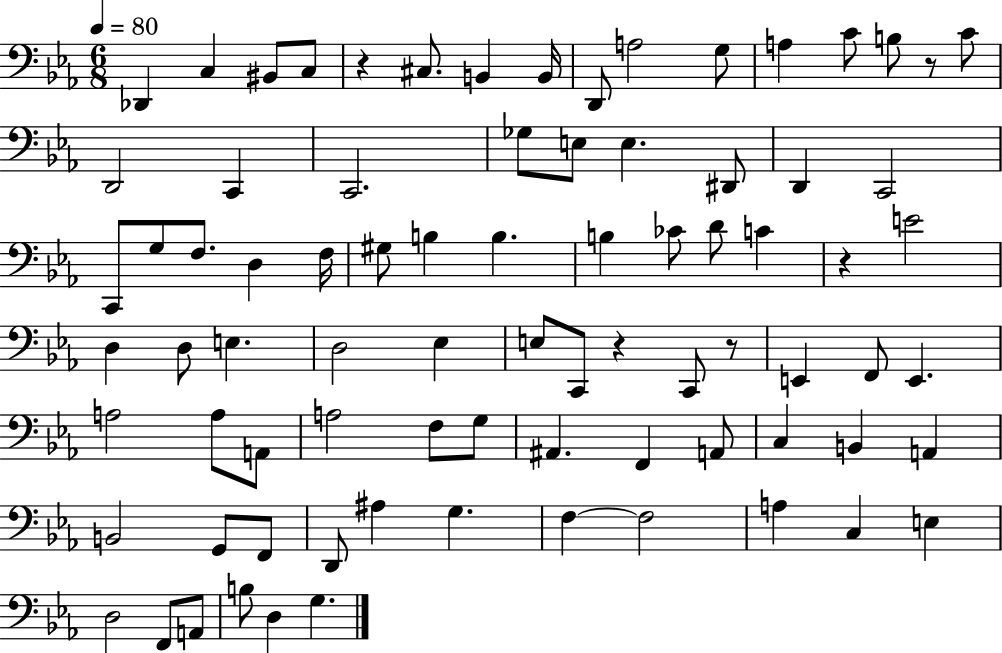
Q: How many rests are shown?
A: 5